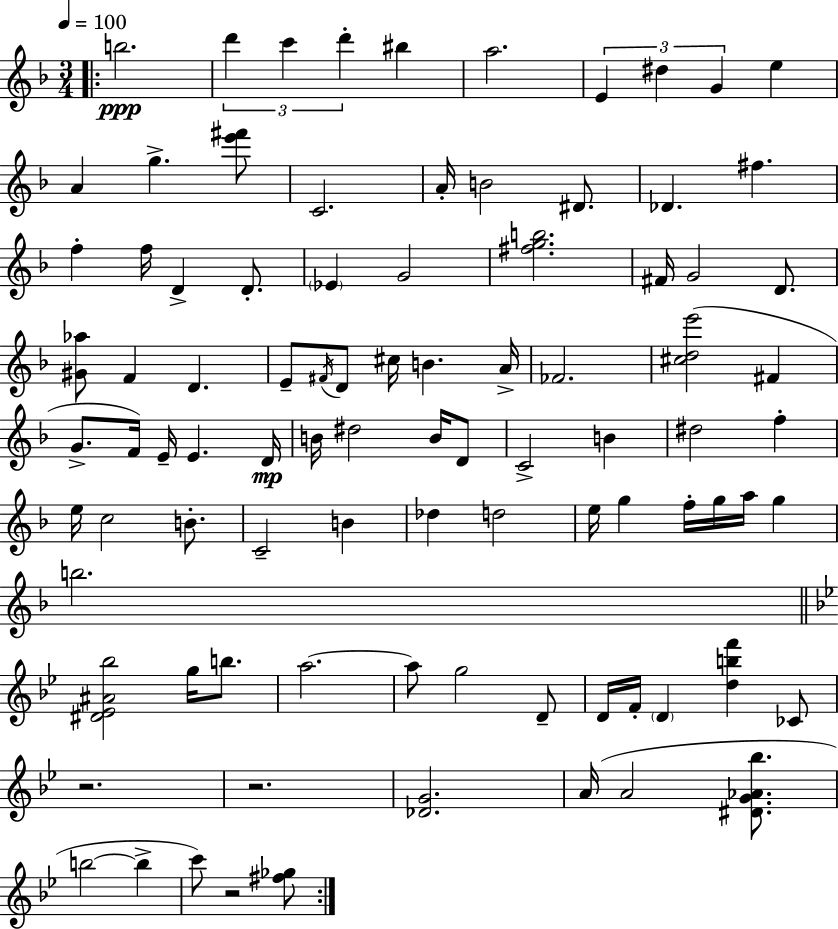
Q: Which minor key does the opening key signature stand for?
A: D minor